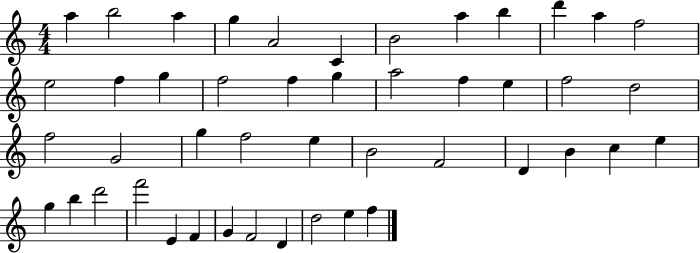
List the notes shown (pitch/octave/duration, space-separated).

A5/q B5/h A5/q G5/q A4/h C4/q B4/h A5/q B5/q D6/q A5/q F5/h E5/h F5/q G5/q F5/h F5/q G5/q A5/h F5/q E5/q F5/h D5/h F5/h G4/h G5/q F5/h E5/q B4/h F4/h D4/q B4/q C5/q E5/q G5/q B5/q D6/h F6/h E4/q F4/q G4/q F4/h D4/q D5/h E5/q F5/q